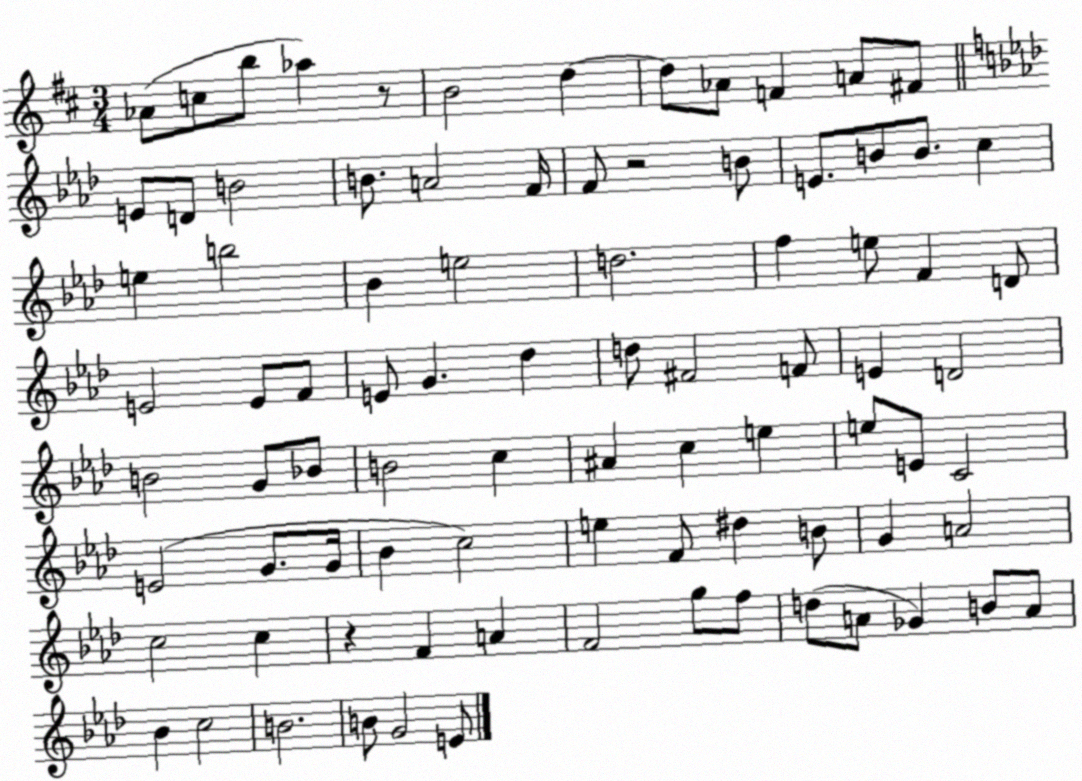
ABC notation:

X:1
T:
M:3/4
L:1/8
K:D
(_A =c b _a2) z | B4 d2- | d _A =F2 =A ^F ||
K:Fm
=E =D =B4 | =B3/2 =A4 F/2 | F z4 =B | =E3/2 =B =B3/2 c2 |
=e2 =b4 | B2 =e4 | =d6 | f2 =e F2 =D |
=E4 =E F | =E G3 d2 | =d ^F4 =F | =E2 =D4 |
=B4 G _B | =B4 c2 | ^A2 c2 =e2 | =e =E C4 |
(=E4 G3/2 G/2 | B2 c4) | =e2 F ^d2 =B | G2 =A4 |
c4 c2 | z2 F2 =A2 | F4 g f | (=d =A _G2) =B =A |
B2 c4 | =B6 | =B G4 =E |]